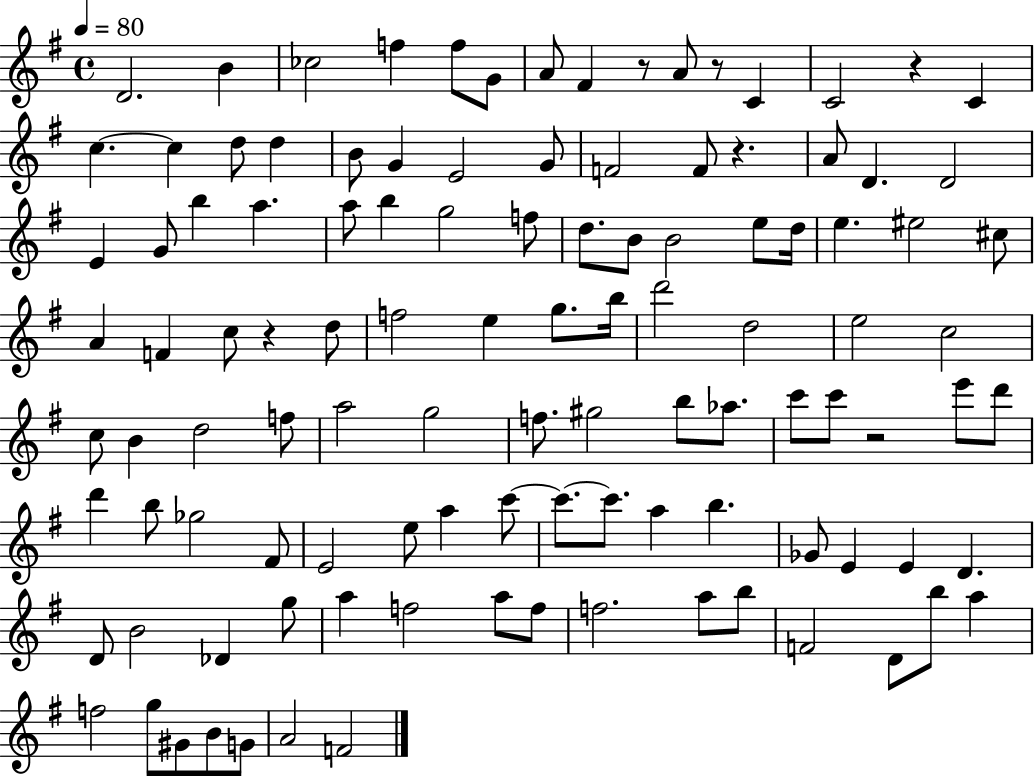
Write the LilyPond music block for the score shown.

{
  \clef treble
  \time 4/4
  \defaultTimeSignature
  \key g \major
  \tempo 4 = 80
  d'2. b'4 | ces''2 f''4 f''8 g'8 | a'8 fis'4 r8 a'8 r8 c'4 | c'2 r4 c'4 | \break c''4.~ c''4 d''8 d''4 | b'8 g'4 e'2 g'8 | f'2 f'8 r4. | a'8 d'4. d'2 | \break e'4 g'8 b''4 a''4. | a''8 b''4 g''2 f''8 | d''8. b'8 b'2 e''8 d''16 | e''4. eis''2 cis''8 | \break a'4 f'4 c''8 r4 d''8 | f''2 e''4 g''8. b''16 | d'''2 d''2 | e''2 c''2 | \break c''8 b'4 d''2 f''8 | a''2 g''2 | f''8. gis''2 b''8 aes''8. | c'''8 c'''8 r2 e'''8 d'''8 | \break d'''4 b''8 ges''2 fis'8 | e'2 e''8 a''4 c'''8~ | c'''8.~ c'''8. a''4 b''4. | ges'8 e'4 e'4 d'4. | \break d'8 b'2 des'4 g''8 | a''4 f''2 a''8 f''8 | f''2. a''8 b''8 | f'2 d'8 b''8 a''4 | \break f''2 g''8 gis'8 b'8 g'8 | a'2 f'2 | \bar "|."
}